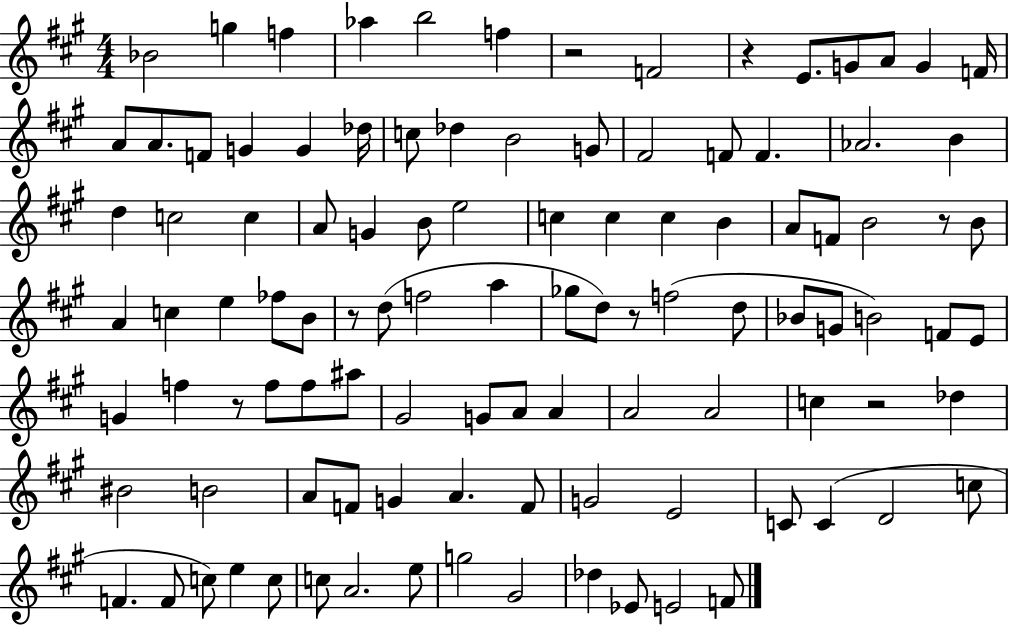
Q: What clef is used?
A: treble